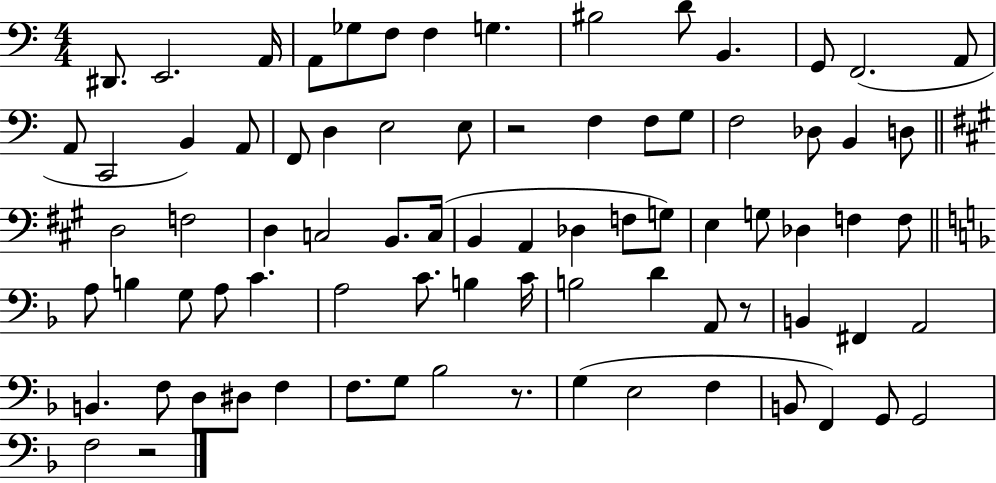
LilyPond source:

{
  \clef bass
  \numericTimeSignature
  \time 4/4
  \key c \major
  dis,8. e,2. a,16 | a,8 ges8 f8 f4 g4. | bis2 d'8 b,4. | g,8 f,2.( a,8 | \break a,8 c,2 b,4) a,8 | f,8 d4 e2 e8 | r2 f4 f8 g8 | f2 des8 b,4 d8 | \break \bar "||" \break \key a \major d2 f2 | d4 c2 b,8. c16( | b,4 a,4 des4 f8 g8) | e4 g8 des4 f4 f8 | \break \bar "||" \break \key d \minor a8 b4 g8 a8 c'4. | a2 c'8. b4 c'16 | b2 d'4 a,8 r8 | b,4 fis,4 a,2 | \break b,4. f8 d8 dis8 f4 | f8. g8 bes2 r8. | g4( e2 f4 | b,8 f,4) g,8 g,2 | \break f2 r2 | \bar "|."
}